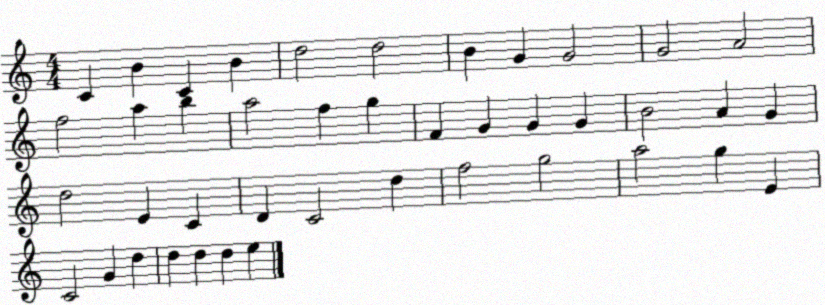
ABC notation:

X:1
T:
M:4/4
L:1/8
K:C
C2 B2 C2 B2 | d4 d4 | B2 G2 G4 | G4 A4 |
f4 a2 b2 | a4 f2 g2 | F2 G2 G2 G2 | B4 A2 G2 |
d4 E2 C2 | D2 C4 d2 | f4 g4 | a4 g2 E2 |
C4 G2 d2 | d2 d2 d2 e2 |]